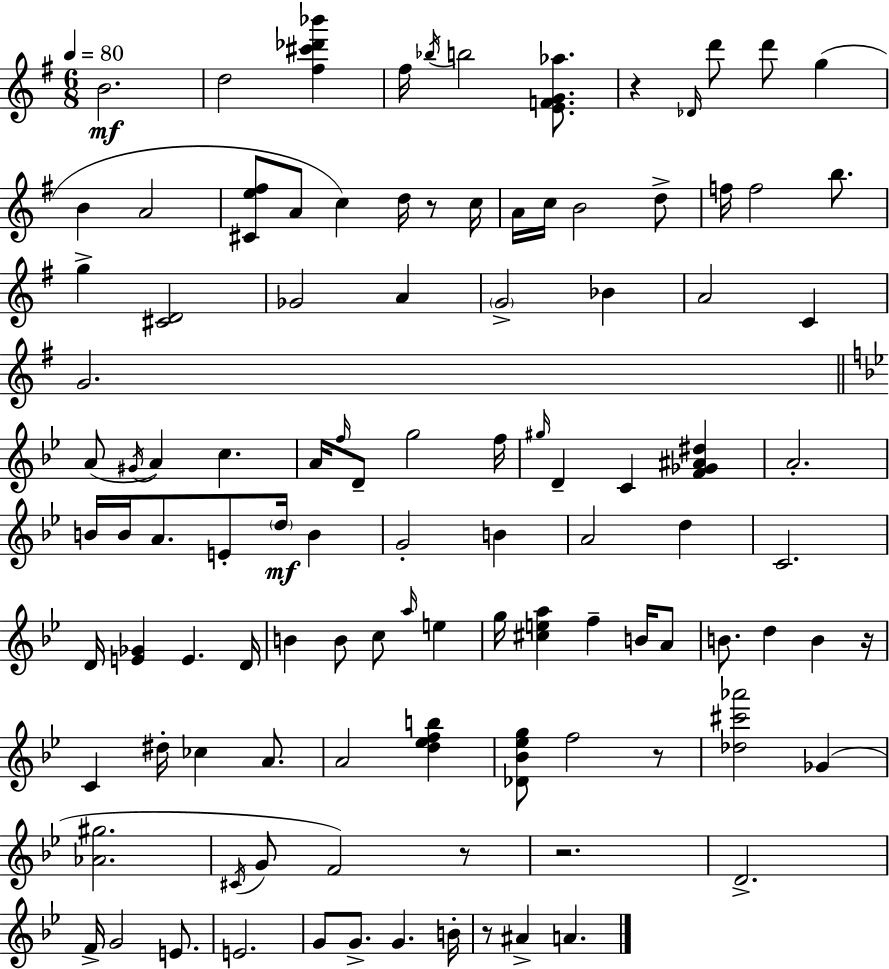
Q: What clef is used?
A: treble